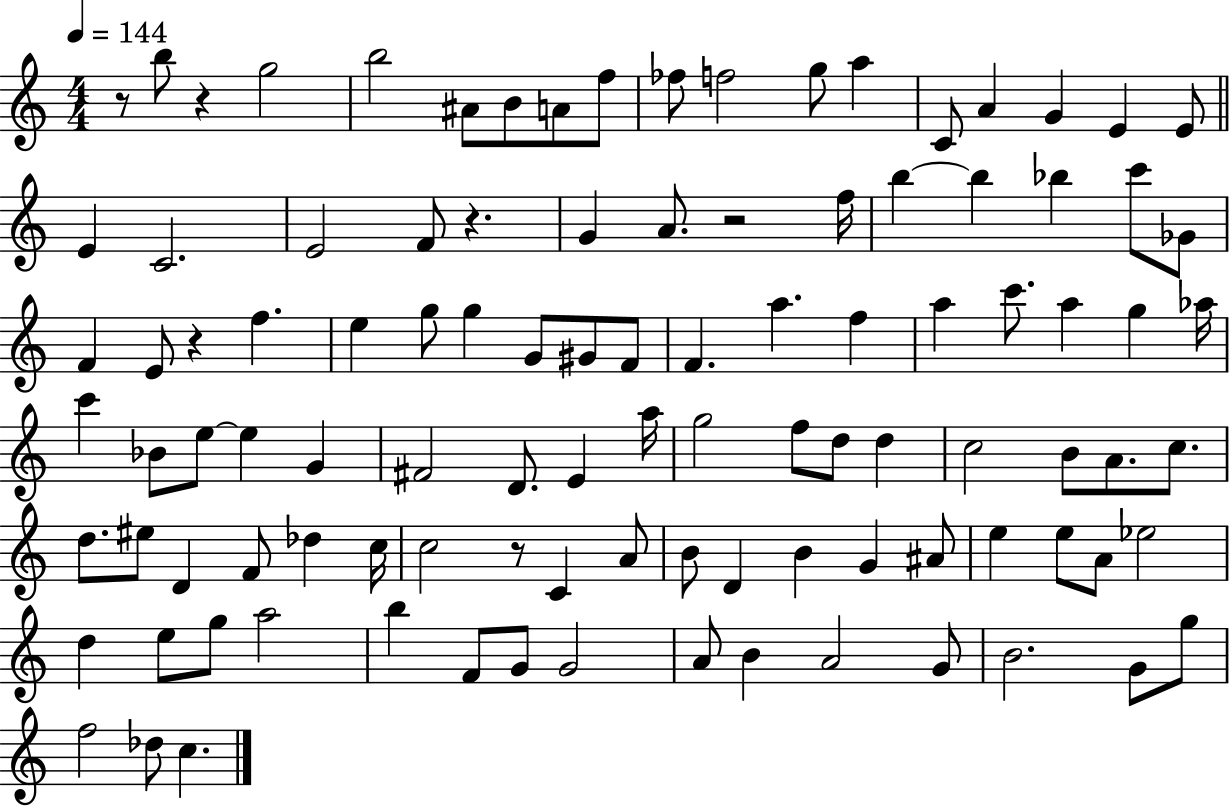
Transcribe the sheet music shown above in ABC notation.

X:1
T:
M:4/4
L:1/8
Q:1/4=144
K:C
z b z2 g4 | b4 ^A B =A f | _f =f4 g a2 | C A2 G2 E2 E ||
K:C
E2 C6 | E4 F z3 | G2 A3/2 z4 f/2 | b2- b2 _b2 c' _G |
F2 E z2 f3 | e2 g g2 G ^G F | F3 a3 f2 | a2 c'3/2 a2 g2 _a/2 |
c'2 _B e- e2 G2 | ^F4 D3/2 E2 a/2 | g4 f d d2 | c4 B A3/2 c3/2 |
d3/2 ^e D2 F _d2 c/2 | c4 z C2 A | B D2 B2 G2 ^A | e2 e A _e4 |
d2 e g a4 | b2 F G G4 | A B2 A4 G | B6 G g |
f4 _d c3 |]